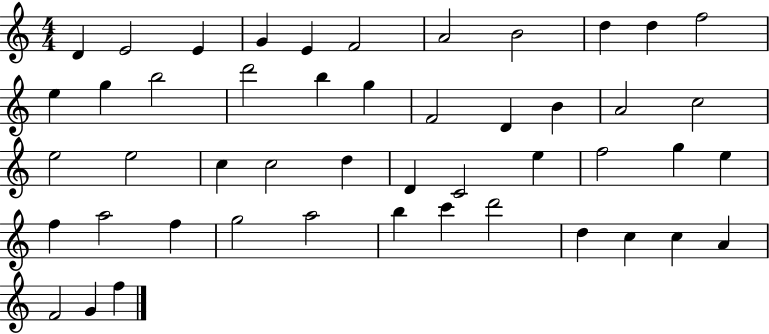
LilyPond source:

{
  \clef treble
  \numericTimeSignature
  \time 4/4
  \key c \major
  d'4 e'2 e'4 | g'4 e'4 f'2 | a'2 b'2 | d''4 d''4 f''2 | \break e''4 g''4 b''2 | d'''2 b''4 g''4 | f'2 d'4 b'4 | a'2 c''2 | \break e''2 e''2 | c''4 c''2 d''4 | d'4 c'2 e''4 | f''2 g''4 e''4 | \break f''4 a''2 f''4 | g''2 a''2 | b''4 c'''4 d'''2 | d''4 c''4 c''4 a'4 | \break f'2 g'4 f''4 | \bar "|."
}